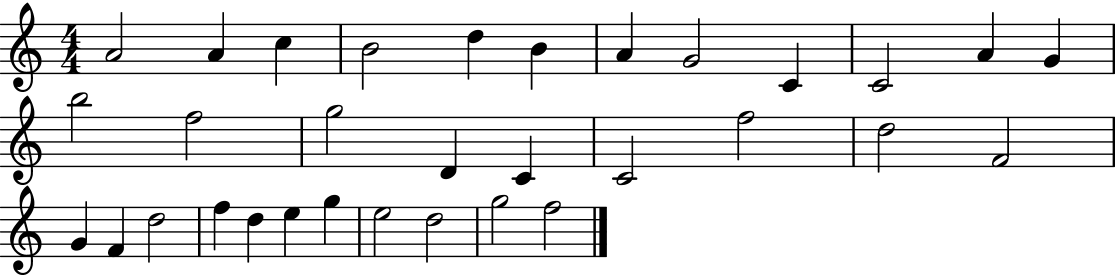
A4/h A4/q C5/q B4/h D5/q B4/q A4/q G4/h C4/q C4/h A4/q G4/q B5/h F5/h G5/h D4/q C4/q C4/h F5/h D5/h F4/h G4/q F4/q D5/h F5/q D5/q E5/q G5/q E5/h D5/h G5/h F5/h